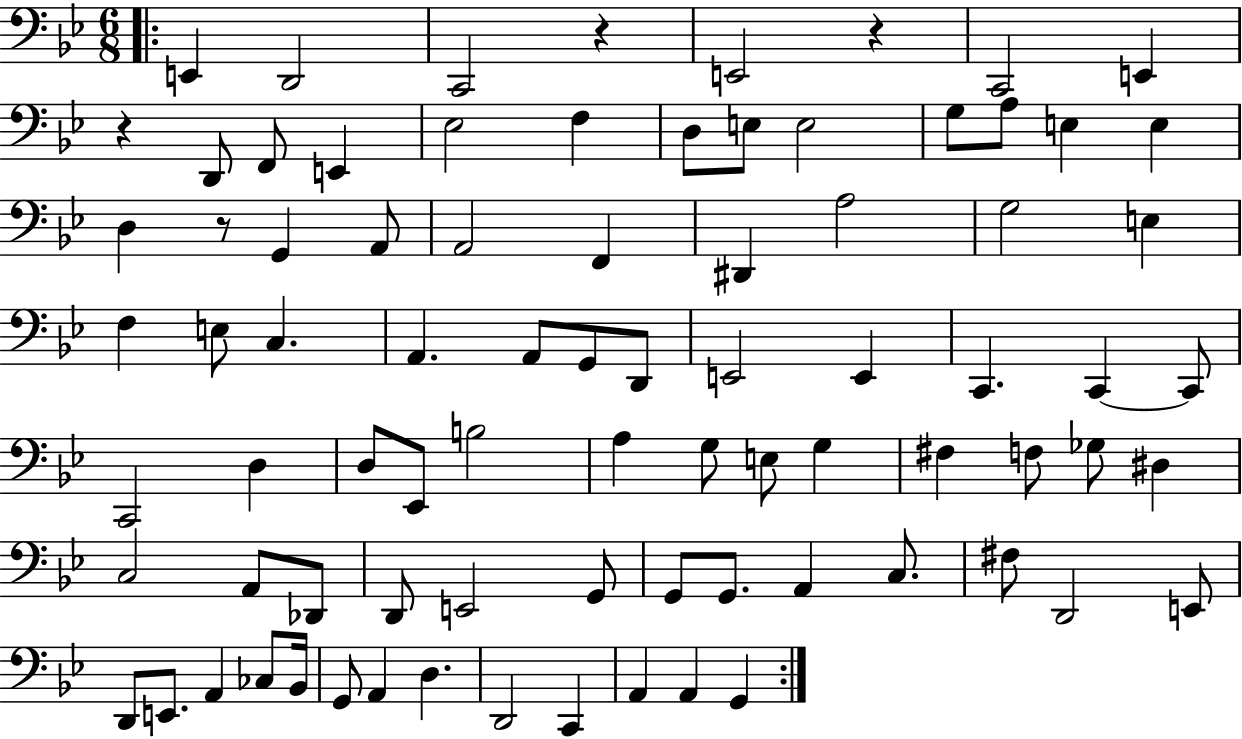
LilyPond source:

{
  \clef bass
  \numericTimeSignature
  \time 6/8
  \key bes \major
  \repeat volta 2 { \bar ".|:" e,4 d,2 | c,2 r4 | e,2 r4 | c,2 e,4 | \break r4 d,8 f,8 e,4 | ees2 f4 | d8 e8 e2 | g8 a8 e4 e4 | \break d4 r8 g,4 a,8 | a,2 f,4 | dis,4 a2 | g2 e4 | \break f4 e8 c4. | a,4. a,8 g,8 d,8 | e,2 e,4 | c,4. c,4~ c,8 | \break c,2 d4 | d8 ees,8 b2 | a4 g8 e8 g4 | fis4 f8 ges8 dis4 | \break c2 a,8 des,8 | d,8 e,2 g,8 | g,8 g,8. a,4 c8. | fis8 d,2 e,8 | \break d,8 e,8. a,4 ces8 bes,16 | g,8 a,4 d4. | d,2 c,4 | a,4 a,4 g,4 | \break }
}